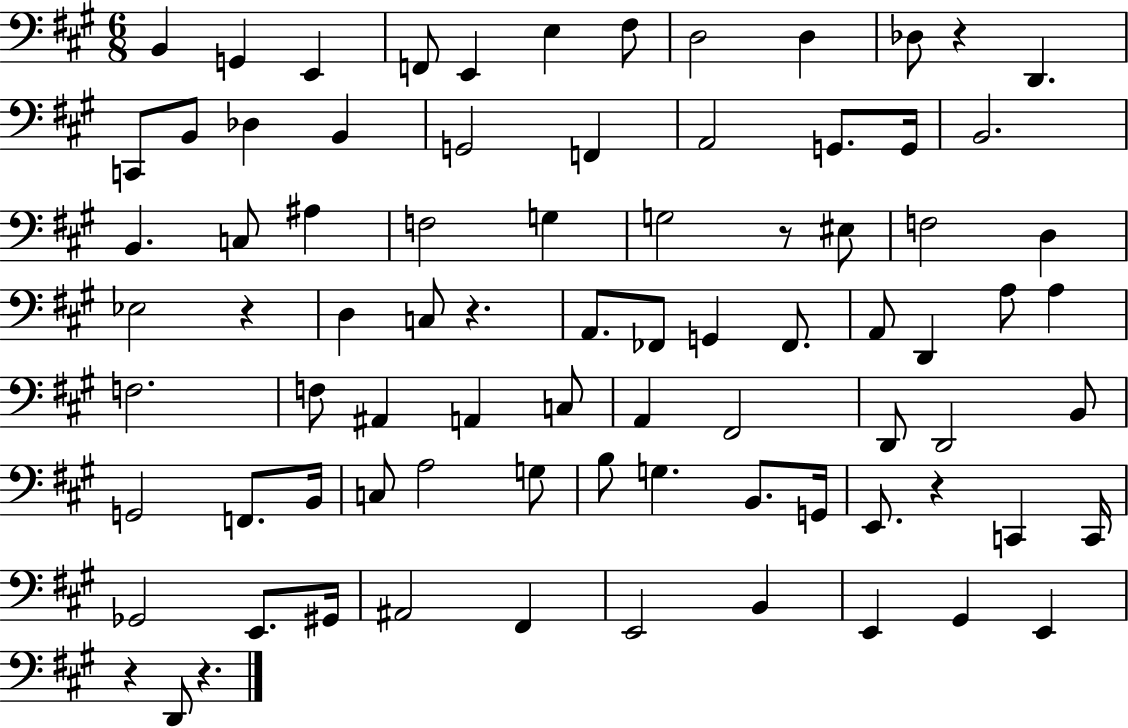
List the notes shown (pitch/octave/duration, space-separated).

B2/q G2/q E2/q F2/e E2/q E3/q F#3/e D3/h D3/q Db3/e R/q D2/q. C2/e B2/e Db3/q B2/q G2/h F2/q A2/h G2/e. G2/s B2/h. B2/q. C3/e A#3/q F3/h G3/q G3/h R/e E#3/e F3/h D3/q Eb3/h R/q D3/q C3/e R/q. A2/e. Fb2/e G2/q Fb2/e. A2/e D2/q A3/e A3/q F3/h. F3/e A#2/q A2/q C3/e A2/q F#2/h D2/e D2/h B2/e G2/h F2/e. B2/s C3/e A3/h G3/e B3/e G3/q. B2/e. G2/s E2/e. R/q C2/q C2/s Gb2/h E2/e. G#2/s A#2/h F#2/q E2/h B2/q E2/q G#2/q E2/q R/q D2/e R/q.